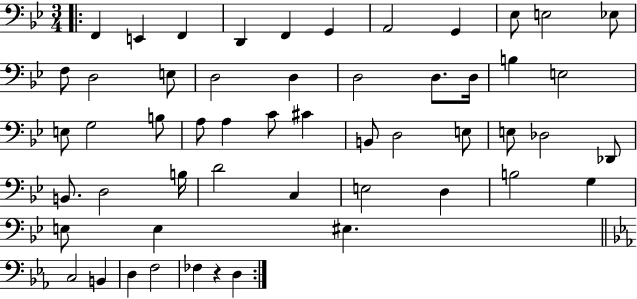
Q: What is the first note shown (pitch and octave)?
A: F2